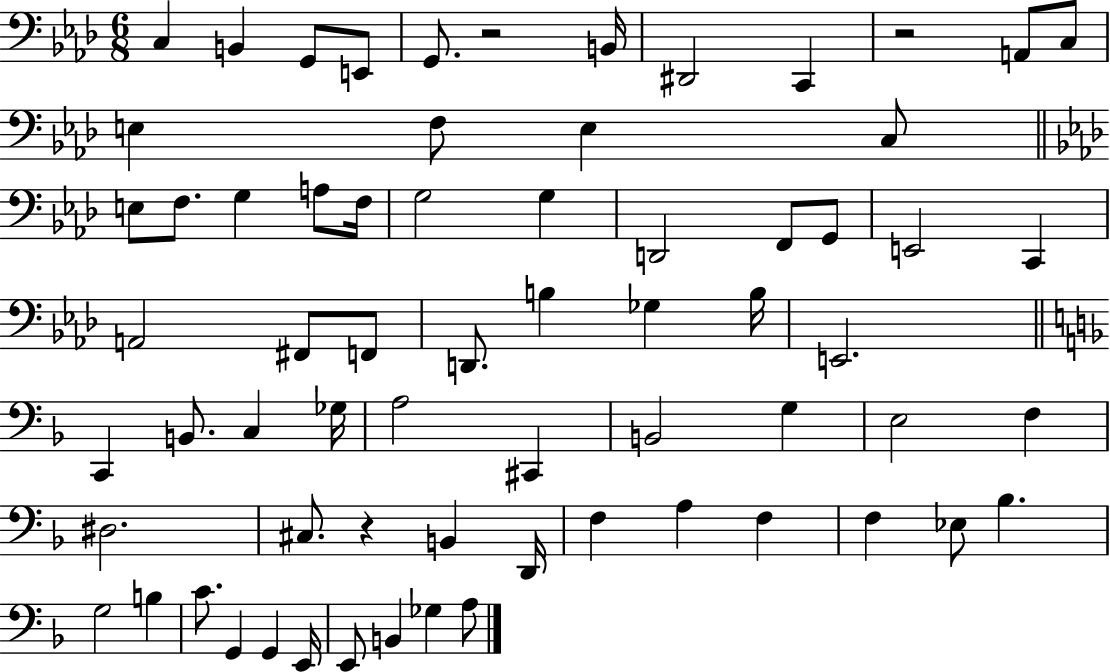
X:1
T:
M:6/8
L:1/8
K:Ab clef=bass
C,2 =B,,2 G,, =E,, | G,,3/2 z4 =B,,/2 | ^D,,4 C,,2 | z4 =A,, C, |
=E,2 F, =E,2 C, ||
K:Ab clef=bass
=E, F,3/2 G,2 =A, F,/2 | G,4 G,2 | =D,,4 F,, G,, | =E,,4 C,,2 |
=A,,4 ^F,, =F,, | =D,,3/2 =B,2 _G,2 =B,/2 | =E,,6 ||
K:Dm clef=bass
C,,2 =B,,3/2 C,2 _G,/2 | A,4 ^C,,2 | =B,,4 G,2 | E,4 F,2 |
^D,6 | ^C,3/2 z2 =B,,2 D,,/2 | F,2 A,2 F,2 | F,2 _E, B,3 |
G,4 =B,2 | C3/2 G,,2 G,,2 E,,/2 | E,, =B,,2 _G,2 A, |]